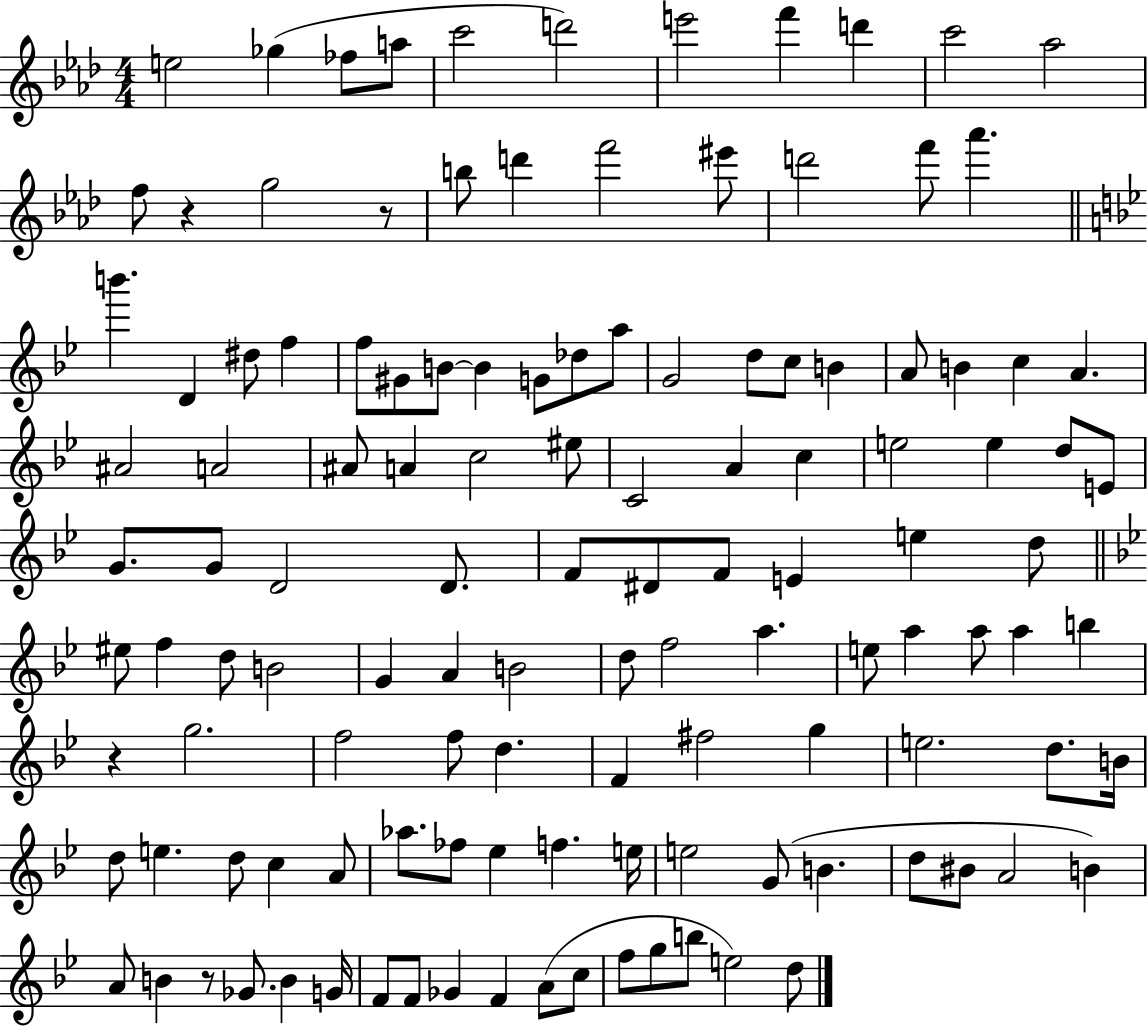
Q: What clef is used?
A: treble